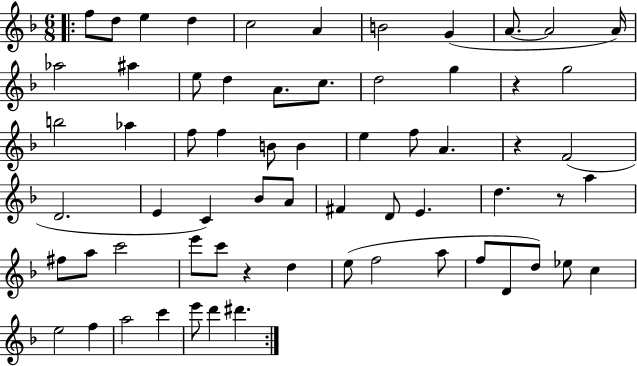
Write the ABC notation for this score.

X:1
T:
M:6/8
L:1/8
K:F
|: f d e2 d2 | c4 A2 | =B4 (G2 | A3/2- A4 A/2) |
_a4 ^a2 | e d2 A3/2 c3/2 | d4 g2 | z2 g4 |
=b4 _a2 | f f2 =B =B2 | e2 f A3 | z2 (F4 |
D6 | E2 C2) B A | ^F2 D E3 | d3 z a2 |
^f a c'4 | e' c' z2 d2 | (e f4 a | f D d) _e c2 |
e4 f2 | a4 c'2 | e' d'2 ^d'3 :|